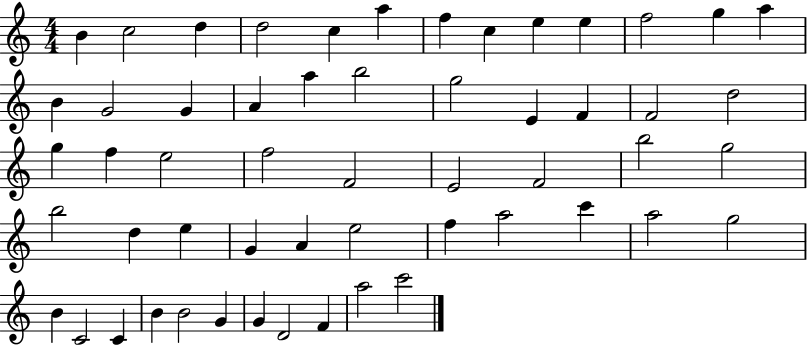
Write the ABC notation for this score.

X:1
T:
M:4/4
L:1/8
K:C
B2 c4 d2 | d4 c2 a2 | f2 c2 e2 e2 | f4 g2 a2 |
B2 G4 G2 | A2 a2 b4 | g4 E2 F2 | F4 d4 |
g2 f2 e4 | f4 F4 | E4 F4 | b4 g4 |
b4 d2 e2 | G2 A2 e4 | f2 a4 c'2 | a4 g4 |
B2 C4 C2 | B2 B4 G2 | G2 D4 F2 | a4 c'4 |]